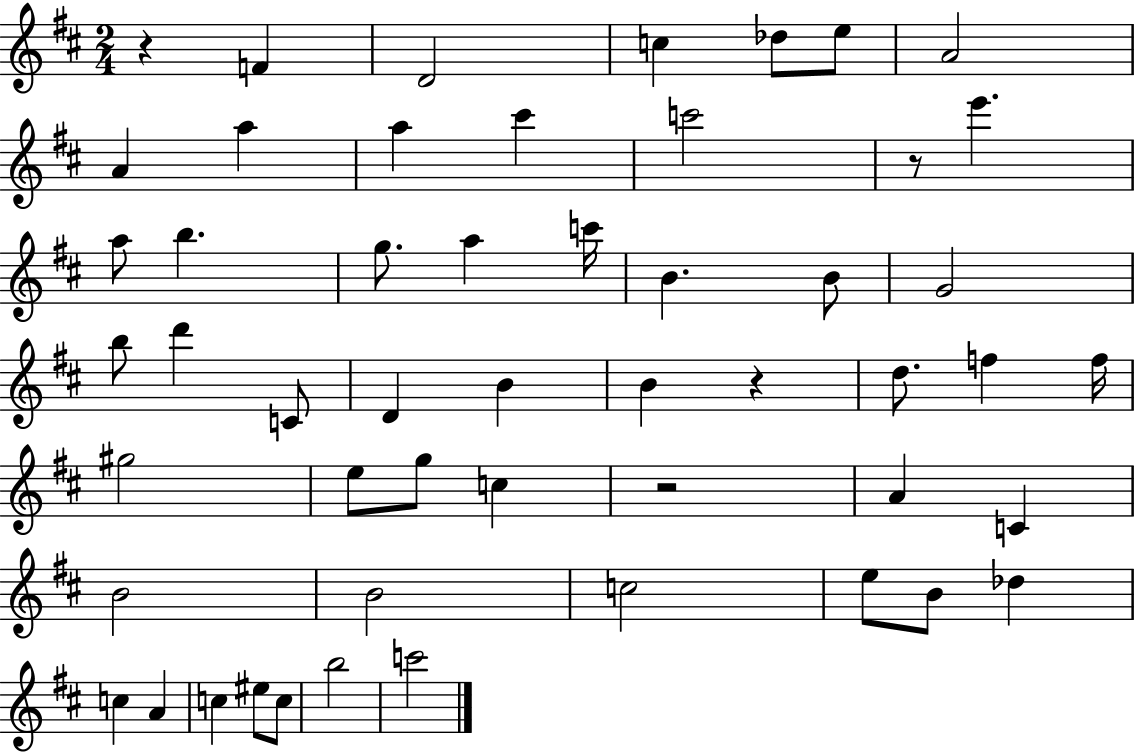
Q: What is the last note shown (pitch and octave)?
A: C6